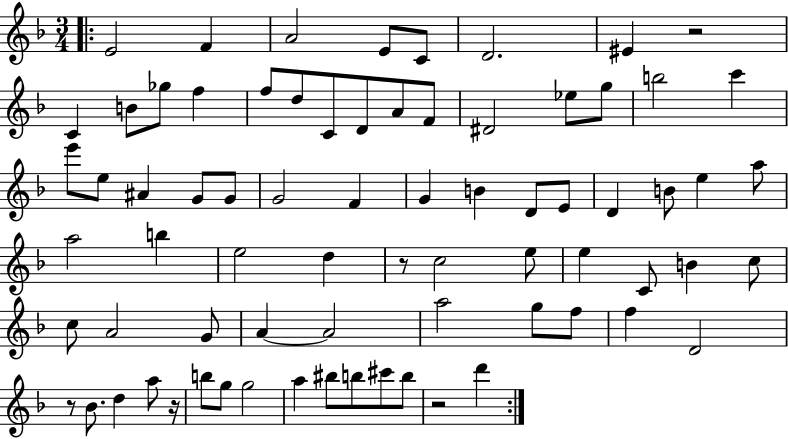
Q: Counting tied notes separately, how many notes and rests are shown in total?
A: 74